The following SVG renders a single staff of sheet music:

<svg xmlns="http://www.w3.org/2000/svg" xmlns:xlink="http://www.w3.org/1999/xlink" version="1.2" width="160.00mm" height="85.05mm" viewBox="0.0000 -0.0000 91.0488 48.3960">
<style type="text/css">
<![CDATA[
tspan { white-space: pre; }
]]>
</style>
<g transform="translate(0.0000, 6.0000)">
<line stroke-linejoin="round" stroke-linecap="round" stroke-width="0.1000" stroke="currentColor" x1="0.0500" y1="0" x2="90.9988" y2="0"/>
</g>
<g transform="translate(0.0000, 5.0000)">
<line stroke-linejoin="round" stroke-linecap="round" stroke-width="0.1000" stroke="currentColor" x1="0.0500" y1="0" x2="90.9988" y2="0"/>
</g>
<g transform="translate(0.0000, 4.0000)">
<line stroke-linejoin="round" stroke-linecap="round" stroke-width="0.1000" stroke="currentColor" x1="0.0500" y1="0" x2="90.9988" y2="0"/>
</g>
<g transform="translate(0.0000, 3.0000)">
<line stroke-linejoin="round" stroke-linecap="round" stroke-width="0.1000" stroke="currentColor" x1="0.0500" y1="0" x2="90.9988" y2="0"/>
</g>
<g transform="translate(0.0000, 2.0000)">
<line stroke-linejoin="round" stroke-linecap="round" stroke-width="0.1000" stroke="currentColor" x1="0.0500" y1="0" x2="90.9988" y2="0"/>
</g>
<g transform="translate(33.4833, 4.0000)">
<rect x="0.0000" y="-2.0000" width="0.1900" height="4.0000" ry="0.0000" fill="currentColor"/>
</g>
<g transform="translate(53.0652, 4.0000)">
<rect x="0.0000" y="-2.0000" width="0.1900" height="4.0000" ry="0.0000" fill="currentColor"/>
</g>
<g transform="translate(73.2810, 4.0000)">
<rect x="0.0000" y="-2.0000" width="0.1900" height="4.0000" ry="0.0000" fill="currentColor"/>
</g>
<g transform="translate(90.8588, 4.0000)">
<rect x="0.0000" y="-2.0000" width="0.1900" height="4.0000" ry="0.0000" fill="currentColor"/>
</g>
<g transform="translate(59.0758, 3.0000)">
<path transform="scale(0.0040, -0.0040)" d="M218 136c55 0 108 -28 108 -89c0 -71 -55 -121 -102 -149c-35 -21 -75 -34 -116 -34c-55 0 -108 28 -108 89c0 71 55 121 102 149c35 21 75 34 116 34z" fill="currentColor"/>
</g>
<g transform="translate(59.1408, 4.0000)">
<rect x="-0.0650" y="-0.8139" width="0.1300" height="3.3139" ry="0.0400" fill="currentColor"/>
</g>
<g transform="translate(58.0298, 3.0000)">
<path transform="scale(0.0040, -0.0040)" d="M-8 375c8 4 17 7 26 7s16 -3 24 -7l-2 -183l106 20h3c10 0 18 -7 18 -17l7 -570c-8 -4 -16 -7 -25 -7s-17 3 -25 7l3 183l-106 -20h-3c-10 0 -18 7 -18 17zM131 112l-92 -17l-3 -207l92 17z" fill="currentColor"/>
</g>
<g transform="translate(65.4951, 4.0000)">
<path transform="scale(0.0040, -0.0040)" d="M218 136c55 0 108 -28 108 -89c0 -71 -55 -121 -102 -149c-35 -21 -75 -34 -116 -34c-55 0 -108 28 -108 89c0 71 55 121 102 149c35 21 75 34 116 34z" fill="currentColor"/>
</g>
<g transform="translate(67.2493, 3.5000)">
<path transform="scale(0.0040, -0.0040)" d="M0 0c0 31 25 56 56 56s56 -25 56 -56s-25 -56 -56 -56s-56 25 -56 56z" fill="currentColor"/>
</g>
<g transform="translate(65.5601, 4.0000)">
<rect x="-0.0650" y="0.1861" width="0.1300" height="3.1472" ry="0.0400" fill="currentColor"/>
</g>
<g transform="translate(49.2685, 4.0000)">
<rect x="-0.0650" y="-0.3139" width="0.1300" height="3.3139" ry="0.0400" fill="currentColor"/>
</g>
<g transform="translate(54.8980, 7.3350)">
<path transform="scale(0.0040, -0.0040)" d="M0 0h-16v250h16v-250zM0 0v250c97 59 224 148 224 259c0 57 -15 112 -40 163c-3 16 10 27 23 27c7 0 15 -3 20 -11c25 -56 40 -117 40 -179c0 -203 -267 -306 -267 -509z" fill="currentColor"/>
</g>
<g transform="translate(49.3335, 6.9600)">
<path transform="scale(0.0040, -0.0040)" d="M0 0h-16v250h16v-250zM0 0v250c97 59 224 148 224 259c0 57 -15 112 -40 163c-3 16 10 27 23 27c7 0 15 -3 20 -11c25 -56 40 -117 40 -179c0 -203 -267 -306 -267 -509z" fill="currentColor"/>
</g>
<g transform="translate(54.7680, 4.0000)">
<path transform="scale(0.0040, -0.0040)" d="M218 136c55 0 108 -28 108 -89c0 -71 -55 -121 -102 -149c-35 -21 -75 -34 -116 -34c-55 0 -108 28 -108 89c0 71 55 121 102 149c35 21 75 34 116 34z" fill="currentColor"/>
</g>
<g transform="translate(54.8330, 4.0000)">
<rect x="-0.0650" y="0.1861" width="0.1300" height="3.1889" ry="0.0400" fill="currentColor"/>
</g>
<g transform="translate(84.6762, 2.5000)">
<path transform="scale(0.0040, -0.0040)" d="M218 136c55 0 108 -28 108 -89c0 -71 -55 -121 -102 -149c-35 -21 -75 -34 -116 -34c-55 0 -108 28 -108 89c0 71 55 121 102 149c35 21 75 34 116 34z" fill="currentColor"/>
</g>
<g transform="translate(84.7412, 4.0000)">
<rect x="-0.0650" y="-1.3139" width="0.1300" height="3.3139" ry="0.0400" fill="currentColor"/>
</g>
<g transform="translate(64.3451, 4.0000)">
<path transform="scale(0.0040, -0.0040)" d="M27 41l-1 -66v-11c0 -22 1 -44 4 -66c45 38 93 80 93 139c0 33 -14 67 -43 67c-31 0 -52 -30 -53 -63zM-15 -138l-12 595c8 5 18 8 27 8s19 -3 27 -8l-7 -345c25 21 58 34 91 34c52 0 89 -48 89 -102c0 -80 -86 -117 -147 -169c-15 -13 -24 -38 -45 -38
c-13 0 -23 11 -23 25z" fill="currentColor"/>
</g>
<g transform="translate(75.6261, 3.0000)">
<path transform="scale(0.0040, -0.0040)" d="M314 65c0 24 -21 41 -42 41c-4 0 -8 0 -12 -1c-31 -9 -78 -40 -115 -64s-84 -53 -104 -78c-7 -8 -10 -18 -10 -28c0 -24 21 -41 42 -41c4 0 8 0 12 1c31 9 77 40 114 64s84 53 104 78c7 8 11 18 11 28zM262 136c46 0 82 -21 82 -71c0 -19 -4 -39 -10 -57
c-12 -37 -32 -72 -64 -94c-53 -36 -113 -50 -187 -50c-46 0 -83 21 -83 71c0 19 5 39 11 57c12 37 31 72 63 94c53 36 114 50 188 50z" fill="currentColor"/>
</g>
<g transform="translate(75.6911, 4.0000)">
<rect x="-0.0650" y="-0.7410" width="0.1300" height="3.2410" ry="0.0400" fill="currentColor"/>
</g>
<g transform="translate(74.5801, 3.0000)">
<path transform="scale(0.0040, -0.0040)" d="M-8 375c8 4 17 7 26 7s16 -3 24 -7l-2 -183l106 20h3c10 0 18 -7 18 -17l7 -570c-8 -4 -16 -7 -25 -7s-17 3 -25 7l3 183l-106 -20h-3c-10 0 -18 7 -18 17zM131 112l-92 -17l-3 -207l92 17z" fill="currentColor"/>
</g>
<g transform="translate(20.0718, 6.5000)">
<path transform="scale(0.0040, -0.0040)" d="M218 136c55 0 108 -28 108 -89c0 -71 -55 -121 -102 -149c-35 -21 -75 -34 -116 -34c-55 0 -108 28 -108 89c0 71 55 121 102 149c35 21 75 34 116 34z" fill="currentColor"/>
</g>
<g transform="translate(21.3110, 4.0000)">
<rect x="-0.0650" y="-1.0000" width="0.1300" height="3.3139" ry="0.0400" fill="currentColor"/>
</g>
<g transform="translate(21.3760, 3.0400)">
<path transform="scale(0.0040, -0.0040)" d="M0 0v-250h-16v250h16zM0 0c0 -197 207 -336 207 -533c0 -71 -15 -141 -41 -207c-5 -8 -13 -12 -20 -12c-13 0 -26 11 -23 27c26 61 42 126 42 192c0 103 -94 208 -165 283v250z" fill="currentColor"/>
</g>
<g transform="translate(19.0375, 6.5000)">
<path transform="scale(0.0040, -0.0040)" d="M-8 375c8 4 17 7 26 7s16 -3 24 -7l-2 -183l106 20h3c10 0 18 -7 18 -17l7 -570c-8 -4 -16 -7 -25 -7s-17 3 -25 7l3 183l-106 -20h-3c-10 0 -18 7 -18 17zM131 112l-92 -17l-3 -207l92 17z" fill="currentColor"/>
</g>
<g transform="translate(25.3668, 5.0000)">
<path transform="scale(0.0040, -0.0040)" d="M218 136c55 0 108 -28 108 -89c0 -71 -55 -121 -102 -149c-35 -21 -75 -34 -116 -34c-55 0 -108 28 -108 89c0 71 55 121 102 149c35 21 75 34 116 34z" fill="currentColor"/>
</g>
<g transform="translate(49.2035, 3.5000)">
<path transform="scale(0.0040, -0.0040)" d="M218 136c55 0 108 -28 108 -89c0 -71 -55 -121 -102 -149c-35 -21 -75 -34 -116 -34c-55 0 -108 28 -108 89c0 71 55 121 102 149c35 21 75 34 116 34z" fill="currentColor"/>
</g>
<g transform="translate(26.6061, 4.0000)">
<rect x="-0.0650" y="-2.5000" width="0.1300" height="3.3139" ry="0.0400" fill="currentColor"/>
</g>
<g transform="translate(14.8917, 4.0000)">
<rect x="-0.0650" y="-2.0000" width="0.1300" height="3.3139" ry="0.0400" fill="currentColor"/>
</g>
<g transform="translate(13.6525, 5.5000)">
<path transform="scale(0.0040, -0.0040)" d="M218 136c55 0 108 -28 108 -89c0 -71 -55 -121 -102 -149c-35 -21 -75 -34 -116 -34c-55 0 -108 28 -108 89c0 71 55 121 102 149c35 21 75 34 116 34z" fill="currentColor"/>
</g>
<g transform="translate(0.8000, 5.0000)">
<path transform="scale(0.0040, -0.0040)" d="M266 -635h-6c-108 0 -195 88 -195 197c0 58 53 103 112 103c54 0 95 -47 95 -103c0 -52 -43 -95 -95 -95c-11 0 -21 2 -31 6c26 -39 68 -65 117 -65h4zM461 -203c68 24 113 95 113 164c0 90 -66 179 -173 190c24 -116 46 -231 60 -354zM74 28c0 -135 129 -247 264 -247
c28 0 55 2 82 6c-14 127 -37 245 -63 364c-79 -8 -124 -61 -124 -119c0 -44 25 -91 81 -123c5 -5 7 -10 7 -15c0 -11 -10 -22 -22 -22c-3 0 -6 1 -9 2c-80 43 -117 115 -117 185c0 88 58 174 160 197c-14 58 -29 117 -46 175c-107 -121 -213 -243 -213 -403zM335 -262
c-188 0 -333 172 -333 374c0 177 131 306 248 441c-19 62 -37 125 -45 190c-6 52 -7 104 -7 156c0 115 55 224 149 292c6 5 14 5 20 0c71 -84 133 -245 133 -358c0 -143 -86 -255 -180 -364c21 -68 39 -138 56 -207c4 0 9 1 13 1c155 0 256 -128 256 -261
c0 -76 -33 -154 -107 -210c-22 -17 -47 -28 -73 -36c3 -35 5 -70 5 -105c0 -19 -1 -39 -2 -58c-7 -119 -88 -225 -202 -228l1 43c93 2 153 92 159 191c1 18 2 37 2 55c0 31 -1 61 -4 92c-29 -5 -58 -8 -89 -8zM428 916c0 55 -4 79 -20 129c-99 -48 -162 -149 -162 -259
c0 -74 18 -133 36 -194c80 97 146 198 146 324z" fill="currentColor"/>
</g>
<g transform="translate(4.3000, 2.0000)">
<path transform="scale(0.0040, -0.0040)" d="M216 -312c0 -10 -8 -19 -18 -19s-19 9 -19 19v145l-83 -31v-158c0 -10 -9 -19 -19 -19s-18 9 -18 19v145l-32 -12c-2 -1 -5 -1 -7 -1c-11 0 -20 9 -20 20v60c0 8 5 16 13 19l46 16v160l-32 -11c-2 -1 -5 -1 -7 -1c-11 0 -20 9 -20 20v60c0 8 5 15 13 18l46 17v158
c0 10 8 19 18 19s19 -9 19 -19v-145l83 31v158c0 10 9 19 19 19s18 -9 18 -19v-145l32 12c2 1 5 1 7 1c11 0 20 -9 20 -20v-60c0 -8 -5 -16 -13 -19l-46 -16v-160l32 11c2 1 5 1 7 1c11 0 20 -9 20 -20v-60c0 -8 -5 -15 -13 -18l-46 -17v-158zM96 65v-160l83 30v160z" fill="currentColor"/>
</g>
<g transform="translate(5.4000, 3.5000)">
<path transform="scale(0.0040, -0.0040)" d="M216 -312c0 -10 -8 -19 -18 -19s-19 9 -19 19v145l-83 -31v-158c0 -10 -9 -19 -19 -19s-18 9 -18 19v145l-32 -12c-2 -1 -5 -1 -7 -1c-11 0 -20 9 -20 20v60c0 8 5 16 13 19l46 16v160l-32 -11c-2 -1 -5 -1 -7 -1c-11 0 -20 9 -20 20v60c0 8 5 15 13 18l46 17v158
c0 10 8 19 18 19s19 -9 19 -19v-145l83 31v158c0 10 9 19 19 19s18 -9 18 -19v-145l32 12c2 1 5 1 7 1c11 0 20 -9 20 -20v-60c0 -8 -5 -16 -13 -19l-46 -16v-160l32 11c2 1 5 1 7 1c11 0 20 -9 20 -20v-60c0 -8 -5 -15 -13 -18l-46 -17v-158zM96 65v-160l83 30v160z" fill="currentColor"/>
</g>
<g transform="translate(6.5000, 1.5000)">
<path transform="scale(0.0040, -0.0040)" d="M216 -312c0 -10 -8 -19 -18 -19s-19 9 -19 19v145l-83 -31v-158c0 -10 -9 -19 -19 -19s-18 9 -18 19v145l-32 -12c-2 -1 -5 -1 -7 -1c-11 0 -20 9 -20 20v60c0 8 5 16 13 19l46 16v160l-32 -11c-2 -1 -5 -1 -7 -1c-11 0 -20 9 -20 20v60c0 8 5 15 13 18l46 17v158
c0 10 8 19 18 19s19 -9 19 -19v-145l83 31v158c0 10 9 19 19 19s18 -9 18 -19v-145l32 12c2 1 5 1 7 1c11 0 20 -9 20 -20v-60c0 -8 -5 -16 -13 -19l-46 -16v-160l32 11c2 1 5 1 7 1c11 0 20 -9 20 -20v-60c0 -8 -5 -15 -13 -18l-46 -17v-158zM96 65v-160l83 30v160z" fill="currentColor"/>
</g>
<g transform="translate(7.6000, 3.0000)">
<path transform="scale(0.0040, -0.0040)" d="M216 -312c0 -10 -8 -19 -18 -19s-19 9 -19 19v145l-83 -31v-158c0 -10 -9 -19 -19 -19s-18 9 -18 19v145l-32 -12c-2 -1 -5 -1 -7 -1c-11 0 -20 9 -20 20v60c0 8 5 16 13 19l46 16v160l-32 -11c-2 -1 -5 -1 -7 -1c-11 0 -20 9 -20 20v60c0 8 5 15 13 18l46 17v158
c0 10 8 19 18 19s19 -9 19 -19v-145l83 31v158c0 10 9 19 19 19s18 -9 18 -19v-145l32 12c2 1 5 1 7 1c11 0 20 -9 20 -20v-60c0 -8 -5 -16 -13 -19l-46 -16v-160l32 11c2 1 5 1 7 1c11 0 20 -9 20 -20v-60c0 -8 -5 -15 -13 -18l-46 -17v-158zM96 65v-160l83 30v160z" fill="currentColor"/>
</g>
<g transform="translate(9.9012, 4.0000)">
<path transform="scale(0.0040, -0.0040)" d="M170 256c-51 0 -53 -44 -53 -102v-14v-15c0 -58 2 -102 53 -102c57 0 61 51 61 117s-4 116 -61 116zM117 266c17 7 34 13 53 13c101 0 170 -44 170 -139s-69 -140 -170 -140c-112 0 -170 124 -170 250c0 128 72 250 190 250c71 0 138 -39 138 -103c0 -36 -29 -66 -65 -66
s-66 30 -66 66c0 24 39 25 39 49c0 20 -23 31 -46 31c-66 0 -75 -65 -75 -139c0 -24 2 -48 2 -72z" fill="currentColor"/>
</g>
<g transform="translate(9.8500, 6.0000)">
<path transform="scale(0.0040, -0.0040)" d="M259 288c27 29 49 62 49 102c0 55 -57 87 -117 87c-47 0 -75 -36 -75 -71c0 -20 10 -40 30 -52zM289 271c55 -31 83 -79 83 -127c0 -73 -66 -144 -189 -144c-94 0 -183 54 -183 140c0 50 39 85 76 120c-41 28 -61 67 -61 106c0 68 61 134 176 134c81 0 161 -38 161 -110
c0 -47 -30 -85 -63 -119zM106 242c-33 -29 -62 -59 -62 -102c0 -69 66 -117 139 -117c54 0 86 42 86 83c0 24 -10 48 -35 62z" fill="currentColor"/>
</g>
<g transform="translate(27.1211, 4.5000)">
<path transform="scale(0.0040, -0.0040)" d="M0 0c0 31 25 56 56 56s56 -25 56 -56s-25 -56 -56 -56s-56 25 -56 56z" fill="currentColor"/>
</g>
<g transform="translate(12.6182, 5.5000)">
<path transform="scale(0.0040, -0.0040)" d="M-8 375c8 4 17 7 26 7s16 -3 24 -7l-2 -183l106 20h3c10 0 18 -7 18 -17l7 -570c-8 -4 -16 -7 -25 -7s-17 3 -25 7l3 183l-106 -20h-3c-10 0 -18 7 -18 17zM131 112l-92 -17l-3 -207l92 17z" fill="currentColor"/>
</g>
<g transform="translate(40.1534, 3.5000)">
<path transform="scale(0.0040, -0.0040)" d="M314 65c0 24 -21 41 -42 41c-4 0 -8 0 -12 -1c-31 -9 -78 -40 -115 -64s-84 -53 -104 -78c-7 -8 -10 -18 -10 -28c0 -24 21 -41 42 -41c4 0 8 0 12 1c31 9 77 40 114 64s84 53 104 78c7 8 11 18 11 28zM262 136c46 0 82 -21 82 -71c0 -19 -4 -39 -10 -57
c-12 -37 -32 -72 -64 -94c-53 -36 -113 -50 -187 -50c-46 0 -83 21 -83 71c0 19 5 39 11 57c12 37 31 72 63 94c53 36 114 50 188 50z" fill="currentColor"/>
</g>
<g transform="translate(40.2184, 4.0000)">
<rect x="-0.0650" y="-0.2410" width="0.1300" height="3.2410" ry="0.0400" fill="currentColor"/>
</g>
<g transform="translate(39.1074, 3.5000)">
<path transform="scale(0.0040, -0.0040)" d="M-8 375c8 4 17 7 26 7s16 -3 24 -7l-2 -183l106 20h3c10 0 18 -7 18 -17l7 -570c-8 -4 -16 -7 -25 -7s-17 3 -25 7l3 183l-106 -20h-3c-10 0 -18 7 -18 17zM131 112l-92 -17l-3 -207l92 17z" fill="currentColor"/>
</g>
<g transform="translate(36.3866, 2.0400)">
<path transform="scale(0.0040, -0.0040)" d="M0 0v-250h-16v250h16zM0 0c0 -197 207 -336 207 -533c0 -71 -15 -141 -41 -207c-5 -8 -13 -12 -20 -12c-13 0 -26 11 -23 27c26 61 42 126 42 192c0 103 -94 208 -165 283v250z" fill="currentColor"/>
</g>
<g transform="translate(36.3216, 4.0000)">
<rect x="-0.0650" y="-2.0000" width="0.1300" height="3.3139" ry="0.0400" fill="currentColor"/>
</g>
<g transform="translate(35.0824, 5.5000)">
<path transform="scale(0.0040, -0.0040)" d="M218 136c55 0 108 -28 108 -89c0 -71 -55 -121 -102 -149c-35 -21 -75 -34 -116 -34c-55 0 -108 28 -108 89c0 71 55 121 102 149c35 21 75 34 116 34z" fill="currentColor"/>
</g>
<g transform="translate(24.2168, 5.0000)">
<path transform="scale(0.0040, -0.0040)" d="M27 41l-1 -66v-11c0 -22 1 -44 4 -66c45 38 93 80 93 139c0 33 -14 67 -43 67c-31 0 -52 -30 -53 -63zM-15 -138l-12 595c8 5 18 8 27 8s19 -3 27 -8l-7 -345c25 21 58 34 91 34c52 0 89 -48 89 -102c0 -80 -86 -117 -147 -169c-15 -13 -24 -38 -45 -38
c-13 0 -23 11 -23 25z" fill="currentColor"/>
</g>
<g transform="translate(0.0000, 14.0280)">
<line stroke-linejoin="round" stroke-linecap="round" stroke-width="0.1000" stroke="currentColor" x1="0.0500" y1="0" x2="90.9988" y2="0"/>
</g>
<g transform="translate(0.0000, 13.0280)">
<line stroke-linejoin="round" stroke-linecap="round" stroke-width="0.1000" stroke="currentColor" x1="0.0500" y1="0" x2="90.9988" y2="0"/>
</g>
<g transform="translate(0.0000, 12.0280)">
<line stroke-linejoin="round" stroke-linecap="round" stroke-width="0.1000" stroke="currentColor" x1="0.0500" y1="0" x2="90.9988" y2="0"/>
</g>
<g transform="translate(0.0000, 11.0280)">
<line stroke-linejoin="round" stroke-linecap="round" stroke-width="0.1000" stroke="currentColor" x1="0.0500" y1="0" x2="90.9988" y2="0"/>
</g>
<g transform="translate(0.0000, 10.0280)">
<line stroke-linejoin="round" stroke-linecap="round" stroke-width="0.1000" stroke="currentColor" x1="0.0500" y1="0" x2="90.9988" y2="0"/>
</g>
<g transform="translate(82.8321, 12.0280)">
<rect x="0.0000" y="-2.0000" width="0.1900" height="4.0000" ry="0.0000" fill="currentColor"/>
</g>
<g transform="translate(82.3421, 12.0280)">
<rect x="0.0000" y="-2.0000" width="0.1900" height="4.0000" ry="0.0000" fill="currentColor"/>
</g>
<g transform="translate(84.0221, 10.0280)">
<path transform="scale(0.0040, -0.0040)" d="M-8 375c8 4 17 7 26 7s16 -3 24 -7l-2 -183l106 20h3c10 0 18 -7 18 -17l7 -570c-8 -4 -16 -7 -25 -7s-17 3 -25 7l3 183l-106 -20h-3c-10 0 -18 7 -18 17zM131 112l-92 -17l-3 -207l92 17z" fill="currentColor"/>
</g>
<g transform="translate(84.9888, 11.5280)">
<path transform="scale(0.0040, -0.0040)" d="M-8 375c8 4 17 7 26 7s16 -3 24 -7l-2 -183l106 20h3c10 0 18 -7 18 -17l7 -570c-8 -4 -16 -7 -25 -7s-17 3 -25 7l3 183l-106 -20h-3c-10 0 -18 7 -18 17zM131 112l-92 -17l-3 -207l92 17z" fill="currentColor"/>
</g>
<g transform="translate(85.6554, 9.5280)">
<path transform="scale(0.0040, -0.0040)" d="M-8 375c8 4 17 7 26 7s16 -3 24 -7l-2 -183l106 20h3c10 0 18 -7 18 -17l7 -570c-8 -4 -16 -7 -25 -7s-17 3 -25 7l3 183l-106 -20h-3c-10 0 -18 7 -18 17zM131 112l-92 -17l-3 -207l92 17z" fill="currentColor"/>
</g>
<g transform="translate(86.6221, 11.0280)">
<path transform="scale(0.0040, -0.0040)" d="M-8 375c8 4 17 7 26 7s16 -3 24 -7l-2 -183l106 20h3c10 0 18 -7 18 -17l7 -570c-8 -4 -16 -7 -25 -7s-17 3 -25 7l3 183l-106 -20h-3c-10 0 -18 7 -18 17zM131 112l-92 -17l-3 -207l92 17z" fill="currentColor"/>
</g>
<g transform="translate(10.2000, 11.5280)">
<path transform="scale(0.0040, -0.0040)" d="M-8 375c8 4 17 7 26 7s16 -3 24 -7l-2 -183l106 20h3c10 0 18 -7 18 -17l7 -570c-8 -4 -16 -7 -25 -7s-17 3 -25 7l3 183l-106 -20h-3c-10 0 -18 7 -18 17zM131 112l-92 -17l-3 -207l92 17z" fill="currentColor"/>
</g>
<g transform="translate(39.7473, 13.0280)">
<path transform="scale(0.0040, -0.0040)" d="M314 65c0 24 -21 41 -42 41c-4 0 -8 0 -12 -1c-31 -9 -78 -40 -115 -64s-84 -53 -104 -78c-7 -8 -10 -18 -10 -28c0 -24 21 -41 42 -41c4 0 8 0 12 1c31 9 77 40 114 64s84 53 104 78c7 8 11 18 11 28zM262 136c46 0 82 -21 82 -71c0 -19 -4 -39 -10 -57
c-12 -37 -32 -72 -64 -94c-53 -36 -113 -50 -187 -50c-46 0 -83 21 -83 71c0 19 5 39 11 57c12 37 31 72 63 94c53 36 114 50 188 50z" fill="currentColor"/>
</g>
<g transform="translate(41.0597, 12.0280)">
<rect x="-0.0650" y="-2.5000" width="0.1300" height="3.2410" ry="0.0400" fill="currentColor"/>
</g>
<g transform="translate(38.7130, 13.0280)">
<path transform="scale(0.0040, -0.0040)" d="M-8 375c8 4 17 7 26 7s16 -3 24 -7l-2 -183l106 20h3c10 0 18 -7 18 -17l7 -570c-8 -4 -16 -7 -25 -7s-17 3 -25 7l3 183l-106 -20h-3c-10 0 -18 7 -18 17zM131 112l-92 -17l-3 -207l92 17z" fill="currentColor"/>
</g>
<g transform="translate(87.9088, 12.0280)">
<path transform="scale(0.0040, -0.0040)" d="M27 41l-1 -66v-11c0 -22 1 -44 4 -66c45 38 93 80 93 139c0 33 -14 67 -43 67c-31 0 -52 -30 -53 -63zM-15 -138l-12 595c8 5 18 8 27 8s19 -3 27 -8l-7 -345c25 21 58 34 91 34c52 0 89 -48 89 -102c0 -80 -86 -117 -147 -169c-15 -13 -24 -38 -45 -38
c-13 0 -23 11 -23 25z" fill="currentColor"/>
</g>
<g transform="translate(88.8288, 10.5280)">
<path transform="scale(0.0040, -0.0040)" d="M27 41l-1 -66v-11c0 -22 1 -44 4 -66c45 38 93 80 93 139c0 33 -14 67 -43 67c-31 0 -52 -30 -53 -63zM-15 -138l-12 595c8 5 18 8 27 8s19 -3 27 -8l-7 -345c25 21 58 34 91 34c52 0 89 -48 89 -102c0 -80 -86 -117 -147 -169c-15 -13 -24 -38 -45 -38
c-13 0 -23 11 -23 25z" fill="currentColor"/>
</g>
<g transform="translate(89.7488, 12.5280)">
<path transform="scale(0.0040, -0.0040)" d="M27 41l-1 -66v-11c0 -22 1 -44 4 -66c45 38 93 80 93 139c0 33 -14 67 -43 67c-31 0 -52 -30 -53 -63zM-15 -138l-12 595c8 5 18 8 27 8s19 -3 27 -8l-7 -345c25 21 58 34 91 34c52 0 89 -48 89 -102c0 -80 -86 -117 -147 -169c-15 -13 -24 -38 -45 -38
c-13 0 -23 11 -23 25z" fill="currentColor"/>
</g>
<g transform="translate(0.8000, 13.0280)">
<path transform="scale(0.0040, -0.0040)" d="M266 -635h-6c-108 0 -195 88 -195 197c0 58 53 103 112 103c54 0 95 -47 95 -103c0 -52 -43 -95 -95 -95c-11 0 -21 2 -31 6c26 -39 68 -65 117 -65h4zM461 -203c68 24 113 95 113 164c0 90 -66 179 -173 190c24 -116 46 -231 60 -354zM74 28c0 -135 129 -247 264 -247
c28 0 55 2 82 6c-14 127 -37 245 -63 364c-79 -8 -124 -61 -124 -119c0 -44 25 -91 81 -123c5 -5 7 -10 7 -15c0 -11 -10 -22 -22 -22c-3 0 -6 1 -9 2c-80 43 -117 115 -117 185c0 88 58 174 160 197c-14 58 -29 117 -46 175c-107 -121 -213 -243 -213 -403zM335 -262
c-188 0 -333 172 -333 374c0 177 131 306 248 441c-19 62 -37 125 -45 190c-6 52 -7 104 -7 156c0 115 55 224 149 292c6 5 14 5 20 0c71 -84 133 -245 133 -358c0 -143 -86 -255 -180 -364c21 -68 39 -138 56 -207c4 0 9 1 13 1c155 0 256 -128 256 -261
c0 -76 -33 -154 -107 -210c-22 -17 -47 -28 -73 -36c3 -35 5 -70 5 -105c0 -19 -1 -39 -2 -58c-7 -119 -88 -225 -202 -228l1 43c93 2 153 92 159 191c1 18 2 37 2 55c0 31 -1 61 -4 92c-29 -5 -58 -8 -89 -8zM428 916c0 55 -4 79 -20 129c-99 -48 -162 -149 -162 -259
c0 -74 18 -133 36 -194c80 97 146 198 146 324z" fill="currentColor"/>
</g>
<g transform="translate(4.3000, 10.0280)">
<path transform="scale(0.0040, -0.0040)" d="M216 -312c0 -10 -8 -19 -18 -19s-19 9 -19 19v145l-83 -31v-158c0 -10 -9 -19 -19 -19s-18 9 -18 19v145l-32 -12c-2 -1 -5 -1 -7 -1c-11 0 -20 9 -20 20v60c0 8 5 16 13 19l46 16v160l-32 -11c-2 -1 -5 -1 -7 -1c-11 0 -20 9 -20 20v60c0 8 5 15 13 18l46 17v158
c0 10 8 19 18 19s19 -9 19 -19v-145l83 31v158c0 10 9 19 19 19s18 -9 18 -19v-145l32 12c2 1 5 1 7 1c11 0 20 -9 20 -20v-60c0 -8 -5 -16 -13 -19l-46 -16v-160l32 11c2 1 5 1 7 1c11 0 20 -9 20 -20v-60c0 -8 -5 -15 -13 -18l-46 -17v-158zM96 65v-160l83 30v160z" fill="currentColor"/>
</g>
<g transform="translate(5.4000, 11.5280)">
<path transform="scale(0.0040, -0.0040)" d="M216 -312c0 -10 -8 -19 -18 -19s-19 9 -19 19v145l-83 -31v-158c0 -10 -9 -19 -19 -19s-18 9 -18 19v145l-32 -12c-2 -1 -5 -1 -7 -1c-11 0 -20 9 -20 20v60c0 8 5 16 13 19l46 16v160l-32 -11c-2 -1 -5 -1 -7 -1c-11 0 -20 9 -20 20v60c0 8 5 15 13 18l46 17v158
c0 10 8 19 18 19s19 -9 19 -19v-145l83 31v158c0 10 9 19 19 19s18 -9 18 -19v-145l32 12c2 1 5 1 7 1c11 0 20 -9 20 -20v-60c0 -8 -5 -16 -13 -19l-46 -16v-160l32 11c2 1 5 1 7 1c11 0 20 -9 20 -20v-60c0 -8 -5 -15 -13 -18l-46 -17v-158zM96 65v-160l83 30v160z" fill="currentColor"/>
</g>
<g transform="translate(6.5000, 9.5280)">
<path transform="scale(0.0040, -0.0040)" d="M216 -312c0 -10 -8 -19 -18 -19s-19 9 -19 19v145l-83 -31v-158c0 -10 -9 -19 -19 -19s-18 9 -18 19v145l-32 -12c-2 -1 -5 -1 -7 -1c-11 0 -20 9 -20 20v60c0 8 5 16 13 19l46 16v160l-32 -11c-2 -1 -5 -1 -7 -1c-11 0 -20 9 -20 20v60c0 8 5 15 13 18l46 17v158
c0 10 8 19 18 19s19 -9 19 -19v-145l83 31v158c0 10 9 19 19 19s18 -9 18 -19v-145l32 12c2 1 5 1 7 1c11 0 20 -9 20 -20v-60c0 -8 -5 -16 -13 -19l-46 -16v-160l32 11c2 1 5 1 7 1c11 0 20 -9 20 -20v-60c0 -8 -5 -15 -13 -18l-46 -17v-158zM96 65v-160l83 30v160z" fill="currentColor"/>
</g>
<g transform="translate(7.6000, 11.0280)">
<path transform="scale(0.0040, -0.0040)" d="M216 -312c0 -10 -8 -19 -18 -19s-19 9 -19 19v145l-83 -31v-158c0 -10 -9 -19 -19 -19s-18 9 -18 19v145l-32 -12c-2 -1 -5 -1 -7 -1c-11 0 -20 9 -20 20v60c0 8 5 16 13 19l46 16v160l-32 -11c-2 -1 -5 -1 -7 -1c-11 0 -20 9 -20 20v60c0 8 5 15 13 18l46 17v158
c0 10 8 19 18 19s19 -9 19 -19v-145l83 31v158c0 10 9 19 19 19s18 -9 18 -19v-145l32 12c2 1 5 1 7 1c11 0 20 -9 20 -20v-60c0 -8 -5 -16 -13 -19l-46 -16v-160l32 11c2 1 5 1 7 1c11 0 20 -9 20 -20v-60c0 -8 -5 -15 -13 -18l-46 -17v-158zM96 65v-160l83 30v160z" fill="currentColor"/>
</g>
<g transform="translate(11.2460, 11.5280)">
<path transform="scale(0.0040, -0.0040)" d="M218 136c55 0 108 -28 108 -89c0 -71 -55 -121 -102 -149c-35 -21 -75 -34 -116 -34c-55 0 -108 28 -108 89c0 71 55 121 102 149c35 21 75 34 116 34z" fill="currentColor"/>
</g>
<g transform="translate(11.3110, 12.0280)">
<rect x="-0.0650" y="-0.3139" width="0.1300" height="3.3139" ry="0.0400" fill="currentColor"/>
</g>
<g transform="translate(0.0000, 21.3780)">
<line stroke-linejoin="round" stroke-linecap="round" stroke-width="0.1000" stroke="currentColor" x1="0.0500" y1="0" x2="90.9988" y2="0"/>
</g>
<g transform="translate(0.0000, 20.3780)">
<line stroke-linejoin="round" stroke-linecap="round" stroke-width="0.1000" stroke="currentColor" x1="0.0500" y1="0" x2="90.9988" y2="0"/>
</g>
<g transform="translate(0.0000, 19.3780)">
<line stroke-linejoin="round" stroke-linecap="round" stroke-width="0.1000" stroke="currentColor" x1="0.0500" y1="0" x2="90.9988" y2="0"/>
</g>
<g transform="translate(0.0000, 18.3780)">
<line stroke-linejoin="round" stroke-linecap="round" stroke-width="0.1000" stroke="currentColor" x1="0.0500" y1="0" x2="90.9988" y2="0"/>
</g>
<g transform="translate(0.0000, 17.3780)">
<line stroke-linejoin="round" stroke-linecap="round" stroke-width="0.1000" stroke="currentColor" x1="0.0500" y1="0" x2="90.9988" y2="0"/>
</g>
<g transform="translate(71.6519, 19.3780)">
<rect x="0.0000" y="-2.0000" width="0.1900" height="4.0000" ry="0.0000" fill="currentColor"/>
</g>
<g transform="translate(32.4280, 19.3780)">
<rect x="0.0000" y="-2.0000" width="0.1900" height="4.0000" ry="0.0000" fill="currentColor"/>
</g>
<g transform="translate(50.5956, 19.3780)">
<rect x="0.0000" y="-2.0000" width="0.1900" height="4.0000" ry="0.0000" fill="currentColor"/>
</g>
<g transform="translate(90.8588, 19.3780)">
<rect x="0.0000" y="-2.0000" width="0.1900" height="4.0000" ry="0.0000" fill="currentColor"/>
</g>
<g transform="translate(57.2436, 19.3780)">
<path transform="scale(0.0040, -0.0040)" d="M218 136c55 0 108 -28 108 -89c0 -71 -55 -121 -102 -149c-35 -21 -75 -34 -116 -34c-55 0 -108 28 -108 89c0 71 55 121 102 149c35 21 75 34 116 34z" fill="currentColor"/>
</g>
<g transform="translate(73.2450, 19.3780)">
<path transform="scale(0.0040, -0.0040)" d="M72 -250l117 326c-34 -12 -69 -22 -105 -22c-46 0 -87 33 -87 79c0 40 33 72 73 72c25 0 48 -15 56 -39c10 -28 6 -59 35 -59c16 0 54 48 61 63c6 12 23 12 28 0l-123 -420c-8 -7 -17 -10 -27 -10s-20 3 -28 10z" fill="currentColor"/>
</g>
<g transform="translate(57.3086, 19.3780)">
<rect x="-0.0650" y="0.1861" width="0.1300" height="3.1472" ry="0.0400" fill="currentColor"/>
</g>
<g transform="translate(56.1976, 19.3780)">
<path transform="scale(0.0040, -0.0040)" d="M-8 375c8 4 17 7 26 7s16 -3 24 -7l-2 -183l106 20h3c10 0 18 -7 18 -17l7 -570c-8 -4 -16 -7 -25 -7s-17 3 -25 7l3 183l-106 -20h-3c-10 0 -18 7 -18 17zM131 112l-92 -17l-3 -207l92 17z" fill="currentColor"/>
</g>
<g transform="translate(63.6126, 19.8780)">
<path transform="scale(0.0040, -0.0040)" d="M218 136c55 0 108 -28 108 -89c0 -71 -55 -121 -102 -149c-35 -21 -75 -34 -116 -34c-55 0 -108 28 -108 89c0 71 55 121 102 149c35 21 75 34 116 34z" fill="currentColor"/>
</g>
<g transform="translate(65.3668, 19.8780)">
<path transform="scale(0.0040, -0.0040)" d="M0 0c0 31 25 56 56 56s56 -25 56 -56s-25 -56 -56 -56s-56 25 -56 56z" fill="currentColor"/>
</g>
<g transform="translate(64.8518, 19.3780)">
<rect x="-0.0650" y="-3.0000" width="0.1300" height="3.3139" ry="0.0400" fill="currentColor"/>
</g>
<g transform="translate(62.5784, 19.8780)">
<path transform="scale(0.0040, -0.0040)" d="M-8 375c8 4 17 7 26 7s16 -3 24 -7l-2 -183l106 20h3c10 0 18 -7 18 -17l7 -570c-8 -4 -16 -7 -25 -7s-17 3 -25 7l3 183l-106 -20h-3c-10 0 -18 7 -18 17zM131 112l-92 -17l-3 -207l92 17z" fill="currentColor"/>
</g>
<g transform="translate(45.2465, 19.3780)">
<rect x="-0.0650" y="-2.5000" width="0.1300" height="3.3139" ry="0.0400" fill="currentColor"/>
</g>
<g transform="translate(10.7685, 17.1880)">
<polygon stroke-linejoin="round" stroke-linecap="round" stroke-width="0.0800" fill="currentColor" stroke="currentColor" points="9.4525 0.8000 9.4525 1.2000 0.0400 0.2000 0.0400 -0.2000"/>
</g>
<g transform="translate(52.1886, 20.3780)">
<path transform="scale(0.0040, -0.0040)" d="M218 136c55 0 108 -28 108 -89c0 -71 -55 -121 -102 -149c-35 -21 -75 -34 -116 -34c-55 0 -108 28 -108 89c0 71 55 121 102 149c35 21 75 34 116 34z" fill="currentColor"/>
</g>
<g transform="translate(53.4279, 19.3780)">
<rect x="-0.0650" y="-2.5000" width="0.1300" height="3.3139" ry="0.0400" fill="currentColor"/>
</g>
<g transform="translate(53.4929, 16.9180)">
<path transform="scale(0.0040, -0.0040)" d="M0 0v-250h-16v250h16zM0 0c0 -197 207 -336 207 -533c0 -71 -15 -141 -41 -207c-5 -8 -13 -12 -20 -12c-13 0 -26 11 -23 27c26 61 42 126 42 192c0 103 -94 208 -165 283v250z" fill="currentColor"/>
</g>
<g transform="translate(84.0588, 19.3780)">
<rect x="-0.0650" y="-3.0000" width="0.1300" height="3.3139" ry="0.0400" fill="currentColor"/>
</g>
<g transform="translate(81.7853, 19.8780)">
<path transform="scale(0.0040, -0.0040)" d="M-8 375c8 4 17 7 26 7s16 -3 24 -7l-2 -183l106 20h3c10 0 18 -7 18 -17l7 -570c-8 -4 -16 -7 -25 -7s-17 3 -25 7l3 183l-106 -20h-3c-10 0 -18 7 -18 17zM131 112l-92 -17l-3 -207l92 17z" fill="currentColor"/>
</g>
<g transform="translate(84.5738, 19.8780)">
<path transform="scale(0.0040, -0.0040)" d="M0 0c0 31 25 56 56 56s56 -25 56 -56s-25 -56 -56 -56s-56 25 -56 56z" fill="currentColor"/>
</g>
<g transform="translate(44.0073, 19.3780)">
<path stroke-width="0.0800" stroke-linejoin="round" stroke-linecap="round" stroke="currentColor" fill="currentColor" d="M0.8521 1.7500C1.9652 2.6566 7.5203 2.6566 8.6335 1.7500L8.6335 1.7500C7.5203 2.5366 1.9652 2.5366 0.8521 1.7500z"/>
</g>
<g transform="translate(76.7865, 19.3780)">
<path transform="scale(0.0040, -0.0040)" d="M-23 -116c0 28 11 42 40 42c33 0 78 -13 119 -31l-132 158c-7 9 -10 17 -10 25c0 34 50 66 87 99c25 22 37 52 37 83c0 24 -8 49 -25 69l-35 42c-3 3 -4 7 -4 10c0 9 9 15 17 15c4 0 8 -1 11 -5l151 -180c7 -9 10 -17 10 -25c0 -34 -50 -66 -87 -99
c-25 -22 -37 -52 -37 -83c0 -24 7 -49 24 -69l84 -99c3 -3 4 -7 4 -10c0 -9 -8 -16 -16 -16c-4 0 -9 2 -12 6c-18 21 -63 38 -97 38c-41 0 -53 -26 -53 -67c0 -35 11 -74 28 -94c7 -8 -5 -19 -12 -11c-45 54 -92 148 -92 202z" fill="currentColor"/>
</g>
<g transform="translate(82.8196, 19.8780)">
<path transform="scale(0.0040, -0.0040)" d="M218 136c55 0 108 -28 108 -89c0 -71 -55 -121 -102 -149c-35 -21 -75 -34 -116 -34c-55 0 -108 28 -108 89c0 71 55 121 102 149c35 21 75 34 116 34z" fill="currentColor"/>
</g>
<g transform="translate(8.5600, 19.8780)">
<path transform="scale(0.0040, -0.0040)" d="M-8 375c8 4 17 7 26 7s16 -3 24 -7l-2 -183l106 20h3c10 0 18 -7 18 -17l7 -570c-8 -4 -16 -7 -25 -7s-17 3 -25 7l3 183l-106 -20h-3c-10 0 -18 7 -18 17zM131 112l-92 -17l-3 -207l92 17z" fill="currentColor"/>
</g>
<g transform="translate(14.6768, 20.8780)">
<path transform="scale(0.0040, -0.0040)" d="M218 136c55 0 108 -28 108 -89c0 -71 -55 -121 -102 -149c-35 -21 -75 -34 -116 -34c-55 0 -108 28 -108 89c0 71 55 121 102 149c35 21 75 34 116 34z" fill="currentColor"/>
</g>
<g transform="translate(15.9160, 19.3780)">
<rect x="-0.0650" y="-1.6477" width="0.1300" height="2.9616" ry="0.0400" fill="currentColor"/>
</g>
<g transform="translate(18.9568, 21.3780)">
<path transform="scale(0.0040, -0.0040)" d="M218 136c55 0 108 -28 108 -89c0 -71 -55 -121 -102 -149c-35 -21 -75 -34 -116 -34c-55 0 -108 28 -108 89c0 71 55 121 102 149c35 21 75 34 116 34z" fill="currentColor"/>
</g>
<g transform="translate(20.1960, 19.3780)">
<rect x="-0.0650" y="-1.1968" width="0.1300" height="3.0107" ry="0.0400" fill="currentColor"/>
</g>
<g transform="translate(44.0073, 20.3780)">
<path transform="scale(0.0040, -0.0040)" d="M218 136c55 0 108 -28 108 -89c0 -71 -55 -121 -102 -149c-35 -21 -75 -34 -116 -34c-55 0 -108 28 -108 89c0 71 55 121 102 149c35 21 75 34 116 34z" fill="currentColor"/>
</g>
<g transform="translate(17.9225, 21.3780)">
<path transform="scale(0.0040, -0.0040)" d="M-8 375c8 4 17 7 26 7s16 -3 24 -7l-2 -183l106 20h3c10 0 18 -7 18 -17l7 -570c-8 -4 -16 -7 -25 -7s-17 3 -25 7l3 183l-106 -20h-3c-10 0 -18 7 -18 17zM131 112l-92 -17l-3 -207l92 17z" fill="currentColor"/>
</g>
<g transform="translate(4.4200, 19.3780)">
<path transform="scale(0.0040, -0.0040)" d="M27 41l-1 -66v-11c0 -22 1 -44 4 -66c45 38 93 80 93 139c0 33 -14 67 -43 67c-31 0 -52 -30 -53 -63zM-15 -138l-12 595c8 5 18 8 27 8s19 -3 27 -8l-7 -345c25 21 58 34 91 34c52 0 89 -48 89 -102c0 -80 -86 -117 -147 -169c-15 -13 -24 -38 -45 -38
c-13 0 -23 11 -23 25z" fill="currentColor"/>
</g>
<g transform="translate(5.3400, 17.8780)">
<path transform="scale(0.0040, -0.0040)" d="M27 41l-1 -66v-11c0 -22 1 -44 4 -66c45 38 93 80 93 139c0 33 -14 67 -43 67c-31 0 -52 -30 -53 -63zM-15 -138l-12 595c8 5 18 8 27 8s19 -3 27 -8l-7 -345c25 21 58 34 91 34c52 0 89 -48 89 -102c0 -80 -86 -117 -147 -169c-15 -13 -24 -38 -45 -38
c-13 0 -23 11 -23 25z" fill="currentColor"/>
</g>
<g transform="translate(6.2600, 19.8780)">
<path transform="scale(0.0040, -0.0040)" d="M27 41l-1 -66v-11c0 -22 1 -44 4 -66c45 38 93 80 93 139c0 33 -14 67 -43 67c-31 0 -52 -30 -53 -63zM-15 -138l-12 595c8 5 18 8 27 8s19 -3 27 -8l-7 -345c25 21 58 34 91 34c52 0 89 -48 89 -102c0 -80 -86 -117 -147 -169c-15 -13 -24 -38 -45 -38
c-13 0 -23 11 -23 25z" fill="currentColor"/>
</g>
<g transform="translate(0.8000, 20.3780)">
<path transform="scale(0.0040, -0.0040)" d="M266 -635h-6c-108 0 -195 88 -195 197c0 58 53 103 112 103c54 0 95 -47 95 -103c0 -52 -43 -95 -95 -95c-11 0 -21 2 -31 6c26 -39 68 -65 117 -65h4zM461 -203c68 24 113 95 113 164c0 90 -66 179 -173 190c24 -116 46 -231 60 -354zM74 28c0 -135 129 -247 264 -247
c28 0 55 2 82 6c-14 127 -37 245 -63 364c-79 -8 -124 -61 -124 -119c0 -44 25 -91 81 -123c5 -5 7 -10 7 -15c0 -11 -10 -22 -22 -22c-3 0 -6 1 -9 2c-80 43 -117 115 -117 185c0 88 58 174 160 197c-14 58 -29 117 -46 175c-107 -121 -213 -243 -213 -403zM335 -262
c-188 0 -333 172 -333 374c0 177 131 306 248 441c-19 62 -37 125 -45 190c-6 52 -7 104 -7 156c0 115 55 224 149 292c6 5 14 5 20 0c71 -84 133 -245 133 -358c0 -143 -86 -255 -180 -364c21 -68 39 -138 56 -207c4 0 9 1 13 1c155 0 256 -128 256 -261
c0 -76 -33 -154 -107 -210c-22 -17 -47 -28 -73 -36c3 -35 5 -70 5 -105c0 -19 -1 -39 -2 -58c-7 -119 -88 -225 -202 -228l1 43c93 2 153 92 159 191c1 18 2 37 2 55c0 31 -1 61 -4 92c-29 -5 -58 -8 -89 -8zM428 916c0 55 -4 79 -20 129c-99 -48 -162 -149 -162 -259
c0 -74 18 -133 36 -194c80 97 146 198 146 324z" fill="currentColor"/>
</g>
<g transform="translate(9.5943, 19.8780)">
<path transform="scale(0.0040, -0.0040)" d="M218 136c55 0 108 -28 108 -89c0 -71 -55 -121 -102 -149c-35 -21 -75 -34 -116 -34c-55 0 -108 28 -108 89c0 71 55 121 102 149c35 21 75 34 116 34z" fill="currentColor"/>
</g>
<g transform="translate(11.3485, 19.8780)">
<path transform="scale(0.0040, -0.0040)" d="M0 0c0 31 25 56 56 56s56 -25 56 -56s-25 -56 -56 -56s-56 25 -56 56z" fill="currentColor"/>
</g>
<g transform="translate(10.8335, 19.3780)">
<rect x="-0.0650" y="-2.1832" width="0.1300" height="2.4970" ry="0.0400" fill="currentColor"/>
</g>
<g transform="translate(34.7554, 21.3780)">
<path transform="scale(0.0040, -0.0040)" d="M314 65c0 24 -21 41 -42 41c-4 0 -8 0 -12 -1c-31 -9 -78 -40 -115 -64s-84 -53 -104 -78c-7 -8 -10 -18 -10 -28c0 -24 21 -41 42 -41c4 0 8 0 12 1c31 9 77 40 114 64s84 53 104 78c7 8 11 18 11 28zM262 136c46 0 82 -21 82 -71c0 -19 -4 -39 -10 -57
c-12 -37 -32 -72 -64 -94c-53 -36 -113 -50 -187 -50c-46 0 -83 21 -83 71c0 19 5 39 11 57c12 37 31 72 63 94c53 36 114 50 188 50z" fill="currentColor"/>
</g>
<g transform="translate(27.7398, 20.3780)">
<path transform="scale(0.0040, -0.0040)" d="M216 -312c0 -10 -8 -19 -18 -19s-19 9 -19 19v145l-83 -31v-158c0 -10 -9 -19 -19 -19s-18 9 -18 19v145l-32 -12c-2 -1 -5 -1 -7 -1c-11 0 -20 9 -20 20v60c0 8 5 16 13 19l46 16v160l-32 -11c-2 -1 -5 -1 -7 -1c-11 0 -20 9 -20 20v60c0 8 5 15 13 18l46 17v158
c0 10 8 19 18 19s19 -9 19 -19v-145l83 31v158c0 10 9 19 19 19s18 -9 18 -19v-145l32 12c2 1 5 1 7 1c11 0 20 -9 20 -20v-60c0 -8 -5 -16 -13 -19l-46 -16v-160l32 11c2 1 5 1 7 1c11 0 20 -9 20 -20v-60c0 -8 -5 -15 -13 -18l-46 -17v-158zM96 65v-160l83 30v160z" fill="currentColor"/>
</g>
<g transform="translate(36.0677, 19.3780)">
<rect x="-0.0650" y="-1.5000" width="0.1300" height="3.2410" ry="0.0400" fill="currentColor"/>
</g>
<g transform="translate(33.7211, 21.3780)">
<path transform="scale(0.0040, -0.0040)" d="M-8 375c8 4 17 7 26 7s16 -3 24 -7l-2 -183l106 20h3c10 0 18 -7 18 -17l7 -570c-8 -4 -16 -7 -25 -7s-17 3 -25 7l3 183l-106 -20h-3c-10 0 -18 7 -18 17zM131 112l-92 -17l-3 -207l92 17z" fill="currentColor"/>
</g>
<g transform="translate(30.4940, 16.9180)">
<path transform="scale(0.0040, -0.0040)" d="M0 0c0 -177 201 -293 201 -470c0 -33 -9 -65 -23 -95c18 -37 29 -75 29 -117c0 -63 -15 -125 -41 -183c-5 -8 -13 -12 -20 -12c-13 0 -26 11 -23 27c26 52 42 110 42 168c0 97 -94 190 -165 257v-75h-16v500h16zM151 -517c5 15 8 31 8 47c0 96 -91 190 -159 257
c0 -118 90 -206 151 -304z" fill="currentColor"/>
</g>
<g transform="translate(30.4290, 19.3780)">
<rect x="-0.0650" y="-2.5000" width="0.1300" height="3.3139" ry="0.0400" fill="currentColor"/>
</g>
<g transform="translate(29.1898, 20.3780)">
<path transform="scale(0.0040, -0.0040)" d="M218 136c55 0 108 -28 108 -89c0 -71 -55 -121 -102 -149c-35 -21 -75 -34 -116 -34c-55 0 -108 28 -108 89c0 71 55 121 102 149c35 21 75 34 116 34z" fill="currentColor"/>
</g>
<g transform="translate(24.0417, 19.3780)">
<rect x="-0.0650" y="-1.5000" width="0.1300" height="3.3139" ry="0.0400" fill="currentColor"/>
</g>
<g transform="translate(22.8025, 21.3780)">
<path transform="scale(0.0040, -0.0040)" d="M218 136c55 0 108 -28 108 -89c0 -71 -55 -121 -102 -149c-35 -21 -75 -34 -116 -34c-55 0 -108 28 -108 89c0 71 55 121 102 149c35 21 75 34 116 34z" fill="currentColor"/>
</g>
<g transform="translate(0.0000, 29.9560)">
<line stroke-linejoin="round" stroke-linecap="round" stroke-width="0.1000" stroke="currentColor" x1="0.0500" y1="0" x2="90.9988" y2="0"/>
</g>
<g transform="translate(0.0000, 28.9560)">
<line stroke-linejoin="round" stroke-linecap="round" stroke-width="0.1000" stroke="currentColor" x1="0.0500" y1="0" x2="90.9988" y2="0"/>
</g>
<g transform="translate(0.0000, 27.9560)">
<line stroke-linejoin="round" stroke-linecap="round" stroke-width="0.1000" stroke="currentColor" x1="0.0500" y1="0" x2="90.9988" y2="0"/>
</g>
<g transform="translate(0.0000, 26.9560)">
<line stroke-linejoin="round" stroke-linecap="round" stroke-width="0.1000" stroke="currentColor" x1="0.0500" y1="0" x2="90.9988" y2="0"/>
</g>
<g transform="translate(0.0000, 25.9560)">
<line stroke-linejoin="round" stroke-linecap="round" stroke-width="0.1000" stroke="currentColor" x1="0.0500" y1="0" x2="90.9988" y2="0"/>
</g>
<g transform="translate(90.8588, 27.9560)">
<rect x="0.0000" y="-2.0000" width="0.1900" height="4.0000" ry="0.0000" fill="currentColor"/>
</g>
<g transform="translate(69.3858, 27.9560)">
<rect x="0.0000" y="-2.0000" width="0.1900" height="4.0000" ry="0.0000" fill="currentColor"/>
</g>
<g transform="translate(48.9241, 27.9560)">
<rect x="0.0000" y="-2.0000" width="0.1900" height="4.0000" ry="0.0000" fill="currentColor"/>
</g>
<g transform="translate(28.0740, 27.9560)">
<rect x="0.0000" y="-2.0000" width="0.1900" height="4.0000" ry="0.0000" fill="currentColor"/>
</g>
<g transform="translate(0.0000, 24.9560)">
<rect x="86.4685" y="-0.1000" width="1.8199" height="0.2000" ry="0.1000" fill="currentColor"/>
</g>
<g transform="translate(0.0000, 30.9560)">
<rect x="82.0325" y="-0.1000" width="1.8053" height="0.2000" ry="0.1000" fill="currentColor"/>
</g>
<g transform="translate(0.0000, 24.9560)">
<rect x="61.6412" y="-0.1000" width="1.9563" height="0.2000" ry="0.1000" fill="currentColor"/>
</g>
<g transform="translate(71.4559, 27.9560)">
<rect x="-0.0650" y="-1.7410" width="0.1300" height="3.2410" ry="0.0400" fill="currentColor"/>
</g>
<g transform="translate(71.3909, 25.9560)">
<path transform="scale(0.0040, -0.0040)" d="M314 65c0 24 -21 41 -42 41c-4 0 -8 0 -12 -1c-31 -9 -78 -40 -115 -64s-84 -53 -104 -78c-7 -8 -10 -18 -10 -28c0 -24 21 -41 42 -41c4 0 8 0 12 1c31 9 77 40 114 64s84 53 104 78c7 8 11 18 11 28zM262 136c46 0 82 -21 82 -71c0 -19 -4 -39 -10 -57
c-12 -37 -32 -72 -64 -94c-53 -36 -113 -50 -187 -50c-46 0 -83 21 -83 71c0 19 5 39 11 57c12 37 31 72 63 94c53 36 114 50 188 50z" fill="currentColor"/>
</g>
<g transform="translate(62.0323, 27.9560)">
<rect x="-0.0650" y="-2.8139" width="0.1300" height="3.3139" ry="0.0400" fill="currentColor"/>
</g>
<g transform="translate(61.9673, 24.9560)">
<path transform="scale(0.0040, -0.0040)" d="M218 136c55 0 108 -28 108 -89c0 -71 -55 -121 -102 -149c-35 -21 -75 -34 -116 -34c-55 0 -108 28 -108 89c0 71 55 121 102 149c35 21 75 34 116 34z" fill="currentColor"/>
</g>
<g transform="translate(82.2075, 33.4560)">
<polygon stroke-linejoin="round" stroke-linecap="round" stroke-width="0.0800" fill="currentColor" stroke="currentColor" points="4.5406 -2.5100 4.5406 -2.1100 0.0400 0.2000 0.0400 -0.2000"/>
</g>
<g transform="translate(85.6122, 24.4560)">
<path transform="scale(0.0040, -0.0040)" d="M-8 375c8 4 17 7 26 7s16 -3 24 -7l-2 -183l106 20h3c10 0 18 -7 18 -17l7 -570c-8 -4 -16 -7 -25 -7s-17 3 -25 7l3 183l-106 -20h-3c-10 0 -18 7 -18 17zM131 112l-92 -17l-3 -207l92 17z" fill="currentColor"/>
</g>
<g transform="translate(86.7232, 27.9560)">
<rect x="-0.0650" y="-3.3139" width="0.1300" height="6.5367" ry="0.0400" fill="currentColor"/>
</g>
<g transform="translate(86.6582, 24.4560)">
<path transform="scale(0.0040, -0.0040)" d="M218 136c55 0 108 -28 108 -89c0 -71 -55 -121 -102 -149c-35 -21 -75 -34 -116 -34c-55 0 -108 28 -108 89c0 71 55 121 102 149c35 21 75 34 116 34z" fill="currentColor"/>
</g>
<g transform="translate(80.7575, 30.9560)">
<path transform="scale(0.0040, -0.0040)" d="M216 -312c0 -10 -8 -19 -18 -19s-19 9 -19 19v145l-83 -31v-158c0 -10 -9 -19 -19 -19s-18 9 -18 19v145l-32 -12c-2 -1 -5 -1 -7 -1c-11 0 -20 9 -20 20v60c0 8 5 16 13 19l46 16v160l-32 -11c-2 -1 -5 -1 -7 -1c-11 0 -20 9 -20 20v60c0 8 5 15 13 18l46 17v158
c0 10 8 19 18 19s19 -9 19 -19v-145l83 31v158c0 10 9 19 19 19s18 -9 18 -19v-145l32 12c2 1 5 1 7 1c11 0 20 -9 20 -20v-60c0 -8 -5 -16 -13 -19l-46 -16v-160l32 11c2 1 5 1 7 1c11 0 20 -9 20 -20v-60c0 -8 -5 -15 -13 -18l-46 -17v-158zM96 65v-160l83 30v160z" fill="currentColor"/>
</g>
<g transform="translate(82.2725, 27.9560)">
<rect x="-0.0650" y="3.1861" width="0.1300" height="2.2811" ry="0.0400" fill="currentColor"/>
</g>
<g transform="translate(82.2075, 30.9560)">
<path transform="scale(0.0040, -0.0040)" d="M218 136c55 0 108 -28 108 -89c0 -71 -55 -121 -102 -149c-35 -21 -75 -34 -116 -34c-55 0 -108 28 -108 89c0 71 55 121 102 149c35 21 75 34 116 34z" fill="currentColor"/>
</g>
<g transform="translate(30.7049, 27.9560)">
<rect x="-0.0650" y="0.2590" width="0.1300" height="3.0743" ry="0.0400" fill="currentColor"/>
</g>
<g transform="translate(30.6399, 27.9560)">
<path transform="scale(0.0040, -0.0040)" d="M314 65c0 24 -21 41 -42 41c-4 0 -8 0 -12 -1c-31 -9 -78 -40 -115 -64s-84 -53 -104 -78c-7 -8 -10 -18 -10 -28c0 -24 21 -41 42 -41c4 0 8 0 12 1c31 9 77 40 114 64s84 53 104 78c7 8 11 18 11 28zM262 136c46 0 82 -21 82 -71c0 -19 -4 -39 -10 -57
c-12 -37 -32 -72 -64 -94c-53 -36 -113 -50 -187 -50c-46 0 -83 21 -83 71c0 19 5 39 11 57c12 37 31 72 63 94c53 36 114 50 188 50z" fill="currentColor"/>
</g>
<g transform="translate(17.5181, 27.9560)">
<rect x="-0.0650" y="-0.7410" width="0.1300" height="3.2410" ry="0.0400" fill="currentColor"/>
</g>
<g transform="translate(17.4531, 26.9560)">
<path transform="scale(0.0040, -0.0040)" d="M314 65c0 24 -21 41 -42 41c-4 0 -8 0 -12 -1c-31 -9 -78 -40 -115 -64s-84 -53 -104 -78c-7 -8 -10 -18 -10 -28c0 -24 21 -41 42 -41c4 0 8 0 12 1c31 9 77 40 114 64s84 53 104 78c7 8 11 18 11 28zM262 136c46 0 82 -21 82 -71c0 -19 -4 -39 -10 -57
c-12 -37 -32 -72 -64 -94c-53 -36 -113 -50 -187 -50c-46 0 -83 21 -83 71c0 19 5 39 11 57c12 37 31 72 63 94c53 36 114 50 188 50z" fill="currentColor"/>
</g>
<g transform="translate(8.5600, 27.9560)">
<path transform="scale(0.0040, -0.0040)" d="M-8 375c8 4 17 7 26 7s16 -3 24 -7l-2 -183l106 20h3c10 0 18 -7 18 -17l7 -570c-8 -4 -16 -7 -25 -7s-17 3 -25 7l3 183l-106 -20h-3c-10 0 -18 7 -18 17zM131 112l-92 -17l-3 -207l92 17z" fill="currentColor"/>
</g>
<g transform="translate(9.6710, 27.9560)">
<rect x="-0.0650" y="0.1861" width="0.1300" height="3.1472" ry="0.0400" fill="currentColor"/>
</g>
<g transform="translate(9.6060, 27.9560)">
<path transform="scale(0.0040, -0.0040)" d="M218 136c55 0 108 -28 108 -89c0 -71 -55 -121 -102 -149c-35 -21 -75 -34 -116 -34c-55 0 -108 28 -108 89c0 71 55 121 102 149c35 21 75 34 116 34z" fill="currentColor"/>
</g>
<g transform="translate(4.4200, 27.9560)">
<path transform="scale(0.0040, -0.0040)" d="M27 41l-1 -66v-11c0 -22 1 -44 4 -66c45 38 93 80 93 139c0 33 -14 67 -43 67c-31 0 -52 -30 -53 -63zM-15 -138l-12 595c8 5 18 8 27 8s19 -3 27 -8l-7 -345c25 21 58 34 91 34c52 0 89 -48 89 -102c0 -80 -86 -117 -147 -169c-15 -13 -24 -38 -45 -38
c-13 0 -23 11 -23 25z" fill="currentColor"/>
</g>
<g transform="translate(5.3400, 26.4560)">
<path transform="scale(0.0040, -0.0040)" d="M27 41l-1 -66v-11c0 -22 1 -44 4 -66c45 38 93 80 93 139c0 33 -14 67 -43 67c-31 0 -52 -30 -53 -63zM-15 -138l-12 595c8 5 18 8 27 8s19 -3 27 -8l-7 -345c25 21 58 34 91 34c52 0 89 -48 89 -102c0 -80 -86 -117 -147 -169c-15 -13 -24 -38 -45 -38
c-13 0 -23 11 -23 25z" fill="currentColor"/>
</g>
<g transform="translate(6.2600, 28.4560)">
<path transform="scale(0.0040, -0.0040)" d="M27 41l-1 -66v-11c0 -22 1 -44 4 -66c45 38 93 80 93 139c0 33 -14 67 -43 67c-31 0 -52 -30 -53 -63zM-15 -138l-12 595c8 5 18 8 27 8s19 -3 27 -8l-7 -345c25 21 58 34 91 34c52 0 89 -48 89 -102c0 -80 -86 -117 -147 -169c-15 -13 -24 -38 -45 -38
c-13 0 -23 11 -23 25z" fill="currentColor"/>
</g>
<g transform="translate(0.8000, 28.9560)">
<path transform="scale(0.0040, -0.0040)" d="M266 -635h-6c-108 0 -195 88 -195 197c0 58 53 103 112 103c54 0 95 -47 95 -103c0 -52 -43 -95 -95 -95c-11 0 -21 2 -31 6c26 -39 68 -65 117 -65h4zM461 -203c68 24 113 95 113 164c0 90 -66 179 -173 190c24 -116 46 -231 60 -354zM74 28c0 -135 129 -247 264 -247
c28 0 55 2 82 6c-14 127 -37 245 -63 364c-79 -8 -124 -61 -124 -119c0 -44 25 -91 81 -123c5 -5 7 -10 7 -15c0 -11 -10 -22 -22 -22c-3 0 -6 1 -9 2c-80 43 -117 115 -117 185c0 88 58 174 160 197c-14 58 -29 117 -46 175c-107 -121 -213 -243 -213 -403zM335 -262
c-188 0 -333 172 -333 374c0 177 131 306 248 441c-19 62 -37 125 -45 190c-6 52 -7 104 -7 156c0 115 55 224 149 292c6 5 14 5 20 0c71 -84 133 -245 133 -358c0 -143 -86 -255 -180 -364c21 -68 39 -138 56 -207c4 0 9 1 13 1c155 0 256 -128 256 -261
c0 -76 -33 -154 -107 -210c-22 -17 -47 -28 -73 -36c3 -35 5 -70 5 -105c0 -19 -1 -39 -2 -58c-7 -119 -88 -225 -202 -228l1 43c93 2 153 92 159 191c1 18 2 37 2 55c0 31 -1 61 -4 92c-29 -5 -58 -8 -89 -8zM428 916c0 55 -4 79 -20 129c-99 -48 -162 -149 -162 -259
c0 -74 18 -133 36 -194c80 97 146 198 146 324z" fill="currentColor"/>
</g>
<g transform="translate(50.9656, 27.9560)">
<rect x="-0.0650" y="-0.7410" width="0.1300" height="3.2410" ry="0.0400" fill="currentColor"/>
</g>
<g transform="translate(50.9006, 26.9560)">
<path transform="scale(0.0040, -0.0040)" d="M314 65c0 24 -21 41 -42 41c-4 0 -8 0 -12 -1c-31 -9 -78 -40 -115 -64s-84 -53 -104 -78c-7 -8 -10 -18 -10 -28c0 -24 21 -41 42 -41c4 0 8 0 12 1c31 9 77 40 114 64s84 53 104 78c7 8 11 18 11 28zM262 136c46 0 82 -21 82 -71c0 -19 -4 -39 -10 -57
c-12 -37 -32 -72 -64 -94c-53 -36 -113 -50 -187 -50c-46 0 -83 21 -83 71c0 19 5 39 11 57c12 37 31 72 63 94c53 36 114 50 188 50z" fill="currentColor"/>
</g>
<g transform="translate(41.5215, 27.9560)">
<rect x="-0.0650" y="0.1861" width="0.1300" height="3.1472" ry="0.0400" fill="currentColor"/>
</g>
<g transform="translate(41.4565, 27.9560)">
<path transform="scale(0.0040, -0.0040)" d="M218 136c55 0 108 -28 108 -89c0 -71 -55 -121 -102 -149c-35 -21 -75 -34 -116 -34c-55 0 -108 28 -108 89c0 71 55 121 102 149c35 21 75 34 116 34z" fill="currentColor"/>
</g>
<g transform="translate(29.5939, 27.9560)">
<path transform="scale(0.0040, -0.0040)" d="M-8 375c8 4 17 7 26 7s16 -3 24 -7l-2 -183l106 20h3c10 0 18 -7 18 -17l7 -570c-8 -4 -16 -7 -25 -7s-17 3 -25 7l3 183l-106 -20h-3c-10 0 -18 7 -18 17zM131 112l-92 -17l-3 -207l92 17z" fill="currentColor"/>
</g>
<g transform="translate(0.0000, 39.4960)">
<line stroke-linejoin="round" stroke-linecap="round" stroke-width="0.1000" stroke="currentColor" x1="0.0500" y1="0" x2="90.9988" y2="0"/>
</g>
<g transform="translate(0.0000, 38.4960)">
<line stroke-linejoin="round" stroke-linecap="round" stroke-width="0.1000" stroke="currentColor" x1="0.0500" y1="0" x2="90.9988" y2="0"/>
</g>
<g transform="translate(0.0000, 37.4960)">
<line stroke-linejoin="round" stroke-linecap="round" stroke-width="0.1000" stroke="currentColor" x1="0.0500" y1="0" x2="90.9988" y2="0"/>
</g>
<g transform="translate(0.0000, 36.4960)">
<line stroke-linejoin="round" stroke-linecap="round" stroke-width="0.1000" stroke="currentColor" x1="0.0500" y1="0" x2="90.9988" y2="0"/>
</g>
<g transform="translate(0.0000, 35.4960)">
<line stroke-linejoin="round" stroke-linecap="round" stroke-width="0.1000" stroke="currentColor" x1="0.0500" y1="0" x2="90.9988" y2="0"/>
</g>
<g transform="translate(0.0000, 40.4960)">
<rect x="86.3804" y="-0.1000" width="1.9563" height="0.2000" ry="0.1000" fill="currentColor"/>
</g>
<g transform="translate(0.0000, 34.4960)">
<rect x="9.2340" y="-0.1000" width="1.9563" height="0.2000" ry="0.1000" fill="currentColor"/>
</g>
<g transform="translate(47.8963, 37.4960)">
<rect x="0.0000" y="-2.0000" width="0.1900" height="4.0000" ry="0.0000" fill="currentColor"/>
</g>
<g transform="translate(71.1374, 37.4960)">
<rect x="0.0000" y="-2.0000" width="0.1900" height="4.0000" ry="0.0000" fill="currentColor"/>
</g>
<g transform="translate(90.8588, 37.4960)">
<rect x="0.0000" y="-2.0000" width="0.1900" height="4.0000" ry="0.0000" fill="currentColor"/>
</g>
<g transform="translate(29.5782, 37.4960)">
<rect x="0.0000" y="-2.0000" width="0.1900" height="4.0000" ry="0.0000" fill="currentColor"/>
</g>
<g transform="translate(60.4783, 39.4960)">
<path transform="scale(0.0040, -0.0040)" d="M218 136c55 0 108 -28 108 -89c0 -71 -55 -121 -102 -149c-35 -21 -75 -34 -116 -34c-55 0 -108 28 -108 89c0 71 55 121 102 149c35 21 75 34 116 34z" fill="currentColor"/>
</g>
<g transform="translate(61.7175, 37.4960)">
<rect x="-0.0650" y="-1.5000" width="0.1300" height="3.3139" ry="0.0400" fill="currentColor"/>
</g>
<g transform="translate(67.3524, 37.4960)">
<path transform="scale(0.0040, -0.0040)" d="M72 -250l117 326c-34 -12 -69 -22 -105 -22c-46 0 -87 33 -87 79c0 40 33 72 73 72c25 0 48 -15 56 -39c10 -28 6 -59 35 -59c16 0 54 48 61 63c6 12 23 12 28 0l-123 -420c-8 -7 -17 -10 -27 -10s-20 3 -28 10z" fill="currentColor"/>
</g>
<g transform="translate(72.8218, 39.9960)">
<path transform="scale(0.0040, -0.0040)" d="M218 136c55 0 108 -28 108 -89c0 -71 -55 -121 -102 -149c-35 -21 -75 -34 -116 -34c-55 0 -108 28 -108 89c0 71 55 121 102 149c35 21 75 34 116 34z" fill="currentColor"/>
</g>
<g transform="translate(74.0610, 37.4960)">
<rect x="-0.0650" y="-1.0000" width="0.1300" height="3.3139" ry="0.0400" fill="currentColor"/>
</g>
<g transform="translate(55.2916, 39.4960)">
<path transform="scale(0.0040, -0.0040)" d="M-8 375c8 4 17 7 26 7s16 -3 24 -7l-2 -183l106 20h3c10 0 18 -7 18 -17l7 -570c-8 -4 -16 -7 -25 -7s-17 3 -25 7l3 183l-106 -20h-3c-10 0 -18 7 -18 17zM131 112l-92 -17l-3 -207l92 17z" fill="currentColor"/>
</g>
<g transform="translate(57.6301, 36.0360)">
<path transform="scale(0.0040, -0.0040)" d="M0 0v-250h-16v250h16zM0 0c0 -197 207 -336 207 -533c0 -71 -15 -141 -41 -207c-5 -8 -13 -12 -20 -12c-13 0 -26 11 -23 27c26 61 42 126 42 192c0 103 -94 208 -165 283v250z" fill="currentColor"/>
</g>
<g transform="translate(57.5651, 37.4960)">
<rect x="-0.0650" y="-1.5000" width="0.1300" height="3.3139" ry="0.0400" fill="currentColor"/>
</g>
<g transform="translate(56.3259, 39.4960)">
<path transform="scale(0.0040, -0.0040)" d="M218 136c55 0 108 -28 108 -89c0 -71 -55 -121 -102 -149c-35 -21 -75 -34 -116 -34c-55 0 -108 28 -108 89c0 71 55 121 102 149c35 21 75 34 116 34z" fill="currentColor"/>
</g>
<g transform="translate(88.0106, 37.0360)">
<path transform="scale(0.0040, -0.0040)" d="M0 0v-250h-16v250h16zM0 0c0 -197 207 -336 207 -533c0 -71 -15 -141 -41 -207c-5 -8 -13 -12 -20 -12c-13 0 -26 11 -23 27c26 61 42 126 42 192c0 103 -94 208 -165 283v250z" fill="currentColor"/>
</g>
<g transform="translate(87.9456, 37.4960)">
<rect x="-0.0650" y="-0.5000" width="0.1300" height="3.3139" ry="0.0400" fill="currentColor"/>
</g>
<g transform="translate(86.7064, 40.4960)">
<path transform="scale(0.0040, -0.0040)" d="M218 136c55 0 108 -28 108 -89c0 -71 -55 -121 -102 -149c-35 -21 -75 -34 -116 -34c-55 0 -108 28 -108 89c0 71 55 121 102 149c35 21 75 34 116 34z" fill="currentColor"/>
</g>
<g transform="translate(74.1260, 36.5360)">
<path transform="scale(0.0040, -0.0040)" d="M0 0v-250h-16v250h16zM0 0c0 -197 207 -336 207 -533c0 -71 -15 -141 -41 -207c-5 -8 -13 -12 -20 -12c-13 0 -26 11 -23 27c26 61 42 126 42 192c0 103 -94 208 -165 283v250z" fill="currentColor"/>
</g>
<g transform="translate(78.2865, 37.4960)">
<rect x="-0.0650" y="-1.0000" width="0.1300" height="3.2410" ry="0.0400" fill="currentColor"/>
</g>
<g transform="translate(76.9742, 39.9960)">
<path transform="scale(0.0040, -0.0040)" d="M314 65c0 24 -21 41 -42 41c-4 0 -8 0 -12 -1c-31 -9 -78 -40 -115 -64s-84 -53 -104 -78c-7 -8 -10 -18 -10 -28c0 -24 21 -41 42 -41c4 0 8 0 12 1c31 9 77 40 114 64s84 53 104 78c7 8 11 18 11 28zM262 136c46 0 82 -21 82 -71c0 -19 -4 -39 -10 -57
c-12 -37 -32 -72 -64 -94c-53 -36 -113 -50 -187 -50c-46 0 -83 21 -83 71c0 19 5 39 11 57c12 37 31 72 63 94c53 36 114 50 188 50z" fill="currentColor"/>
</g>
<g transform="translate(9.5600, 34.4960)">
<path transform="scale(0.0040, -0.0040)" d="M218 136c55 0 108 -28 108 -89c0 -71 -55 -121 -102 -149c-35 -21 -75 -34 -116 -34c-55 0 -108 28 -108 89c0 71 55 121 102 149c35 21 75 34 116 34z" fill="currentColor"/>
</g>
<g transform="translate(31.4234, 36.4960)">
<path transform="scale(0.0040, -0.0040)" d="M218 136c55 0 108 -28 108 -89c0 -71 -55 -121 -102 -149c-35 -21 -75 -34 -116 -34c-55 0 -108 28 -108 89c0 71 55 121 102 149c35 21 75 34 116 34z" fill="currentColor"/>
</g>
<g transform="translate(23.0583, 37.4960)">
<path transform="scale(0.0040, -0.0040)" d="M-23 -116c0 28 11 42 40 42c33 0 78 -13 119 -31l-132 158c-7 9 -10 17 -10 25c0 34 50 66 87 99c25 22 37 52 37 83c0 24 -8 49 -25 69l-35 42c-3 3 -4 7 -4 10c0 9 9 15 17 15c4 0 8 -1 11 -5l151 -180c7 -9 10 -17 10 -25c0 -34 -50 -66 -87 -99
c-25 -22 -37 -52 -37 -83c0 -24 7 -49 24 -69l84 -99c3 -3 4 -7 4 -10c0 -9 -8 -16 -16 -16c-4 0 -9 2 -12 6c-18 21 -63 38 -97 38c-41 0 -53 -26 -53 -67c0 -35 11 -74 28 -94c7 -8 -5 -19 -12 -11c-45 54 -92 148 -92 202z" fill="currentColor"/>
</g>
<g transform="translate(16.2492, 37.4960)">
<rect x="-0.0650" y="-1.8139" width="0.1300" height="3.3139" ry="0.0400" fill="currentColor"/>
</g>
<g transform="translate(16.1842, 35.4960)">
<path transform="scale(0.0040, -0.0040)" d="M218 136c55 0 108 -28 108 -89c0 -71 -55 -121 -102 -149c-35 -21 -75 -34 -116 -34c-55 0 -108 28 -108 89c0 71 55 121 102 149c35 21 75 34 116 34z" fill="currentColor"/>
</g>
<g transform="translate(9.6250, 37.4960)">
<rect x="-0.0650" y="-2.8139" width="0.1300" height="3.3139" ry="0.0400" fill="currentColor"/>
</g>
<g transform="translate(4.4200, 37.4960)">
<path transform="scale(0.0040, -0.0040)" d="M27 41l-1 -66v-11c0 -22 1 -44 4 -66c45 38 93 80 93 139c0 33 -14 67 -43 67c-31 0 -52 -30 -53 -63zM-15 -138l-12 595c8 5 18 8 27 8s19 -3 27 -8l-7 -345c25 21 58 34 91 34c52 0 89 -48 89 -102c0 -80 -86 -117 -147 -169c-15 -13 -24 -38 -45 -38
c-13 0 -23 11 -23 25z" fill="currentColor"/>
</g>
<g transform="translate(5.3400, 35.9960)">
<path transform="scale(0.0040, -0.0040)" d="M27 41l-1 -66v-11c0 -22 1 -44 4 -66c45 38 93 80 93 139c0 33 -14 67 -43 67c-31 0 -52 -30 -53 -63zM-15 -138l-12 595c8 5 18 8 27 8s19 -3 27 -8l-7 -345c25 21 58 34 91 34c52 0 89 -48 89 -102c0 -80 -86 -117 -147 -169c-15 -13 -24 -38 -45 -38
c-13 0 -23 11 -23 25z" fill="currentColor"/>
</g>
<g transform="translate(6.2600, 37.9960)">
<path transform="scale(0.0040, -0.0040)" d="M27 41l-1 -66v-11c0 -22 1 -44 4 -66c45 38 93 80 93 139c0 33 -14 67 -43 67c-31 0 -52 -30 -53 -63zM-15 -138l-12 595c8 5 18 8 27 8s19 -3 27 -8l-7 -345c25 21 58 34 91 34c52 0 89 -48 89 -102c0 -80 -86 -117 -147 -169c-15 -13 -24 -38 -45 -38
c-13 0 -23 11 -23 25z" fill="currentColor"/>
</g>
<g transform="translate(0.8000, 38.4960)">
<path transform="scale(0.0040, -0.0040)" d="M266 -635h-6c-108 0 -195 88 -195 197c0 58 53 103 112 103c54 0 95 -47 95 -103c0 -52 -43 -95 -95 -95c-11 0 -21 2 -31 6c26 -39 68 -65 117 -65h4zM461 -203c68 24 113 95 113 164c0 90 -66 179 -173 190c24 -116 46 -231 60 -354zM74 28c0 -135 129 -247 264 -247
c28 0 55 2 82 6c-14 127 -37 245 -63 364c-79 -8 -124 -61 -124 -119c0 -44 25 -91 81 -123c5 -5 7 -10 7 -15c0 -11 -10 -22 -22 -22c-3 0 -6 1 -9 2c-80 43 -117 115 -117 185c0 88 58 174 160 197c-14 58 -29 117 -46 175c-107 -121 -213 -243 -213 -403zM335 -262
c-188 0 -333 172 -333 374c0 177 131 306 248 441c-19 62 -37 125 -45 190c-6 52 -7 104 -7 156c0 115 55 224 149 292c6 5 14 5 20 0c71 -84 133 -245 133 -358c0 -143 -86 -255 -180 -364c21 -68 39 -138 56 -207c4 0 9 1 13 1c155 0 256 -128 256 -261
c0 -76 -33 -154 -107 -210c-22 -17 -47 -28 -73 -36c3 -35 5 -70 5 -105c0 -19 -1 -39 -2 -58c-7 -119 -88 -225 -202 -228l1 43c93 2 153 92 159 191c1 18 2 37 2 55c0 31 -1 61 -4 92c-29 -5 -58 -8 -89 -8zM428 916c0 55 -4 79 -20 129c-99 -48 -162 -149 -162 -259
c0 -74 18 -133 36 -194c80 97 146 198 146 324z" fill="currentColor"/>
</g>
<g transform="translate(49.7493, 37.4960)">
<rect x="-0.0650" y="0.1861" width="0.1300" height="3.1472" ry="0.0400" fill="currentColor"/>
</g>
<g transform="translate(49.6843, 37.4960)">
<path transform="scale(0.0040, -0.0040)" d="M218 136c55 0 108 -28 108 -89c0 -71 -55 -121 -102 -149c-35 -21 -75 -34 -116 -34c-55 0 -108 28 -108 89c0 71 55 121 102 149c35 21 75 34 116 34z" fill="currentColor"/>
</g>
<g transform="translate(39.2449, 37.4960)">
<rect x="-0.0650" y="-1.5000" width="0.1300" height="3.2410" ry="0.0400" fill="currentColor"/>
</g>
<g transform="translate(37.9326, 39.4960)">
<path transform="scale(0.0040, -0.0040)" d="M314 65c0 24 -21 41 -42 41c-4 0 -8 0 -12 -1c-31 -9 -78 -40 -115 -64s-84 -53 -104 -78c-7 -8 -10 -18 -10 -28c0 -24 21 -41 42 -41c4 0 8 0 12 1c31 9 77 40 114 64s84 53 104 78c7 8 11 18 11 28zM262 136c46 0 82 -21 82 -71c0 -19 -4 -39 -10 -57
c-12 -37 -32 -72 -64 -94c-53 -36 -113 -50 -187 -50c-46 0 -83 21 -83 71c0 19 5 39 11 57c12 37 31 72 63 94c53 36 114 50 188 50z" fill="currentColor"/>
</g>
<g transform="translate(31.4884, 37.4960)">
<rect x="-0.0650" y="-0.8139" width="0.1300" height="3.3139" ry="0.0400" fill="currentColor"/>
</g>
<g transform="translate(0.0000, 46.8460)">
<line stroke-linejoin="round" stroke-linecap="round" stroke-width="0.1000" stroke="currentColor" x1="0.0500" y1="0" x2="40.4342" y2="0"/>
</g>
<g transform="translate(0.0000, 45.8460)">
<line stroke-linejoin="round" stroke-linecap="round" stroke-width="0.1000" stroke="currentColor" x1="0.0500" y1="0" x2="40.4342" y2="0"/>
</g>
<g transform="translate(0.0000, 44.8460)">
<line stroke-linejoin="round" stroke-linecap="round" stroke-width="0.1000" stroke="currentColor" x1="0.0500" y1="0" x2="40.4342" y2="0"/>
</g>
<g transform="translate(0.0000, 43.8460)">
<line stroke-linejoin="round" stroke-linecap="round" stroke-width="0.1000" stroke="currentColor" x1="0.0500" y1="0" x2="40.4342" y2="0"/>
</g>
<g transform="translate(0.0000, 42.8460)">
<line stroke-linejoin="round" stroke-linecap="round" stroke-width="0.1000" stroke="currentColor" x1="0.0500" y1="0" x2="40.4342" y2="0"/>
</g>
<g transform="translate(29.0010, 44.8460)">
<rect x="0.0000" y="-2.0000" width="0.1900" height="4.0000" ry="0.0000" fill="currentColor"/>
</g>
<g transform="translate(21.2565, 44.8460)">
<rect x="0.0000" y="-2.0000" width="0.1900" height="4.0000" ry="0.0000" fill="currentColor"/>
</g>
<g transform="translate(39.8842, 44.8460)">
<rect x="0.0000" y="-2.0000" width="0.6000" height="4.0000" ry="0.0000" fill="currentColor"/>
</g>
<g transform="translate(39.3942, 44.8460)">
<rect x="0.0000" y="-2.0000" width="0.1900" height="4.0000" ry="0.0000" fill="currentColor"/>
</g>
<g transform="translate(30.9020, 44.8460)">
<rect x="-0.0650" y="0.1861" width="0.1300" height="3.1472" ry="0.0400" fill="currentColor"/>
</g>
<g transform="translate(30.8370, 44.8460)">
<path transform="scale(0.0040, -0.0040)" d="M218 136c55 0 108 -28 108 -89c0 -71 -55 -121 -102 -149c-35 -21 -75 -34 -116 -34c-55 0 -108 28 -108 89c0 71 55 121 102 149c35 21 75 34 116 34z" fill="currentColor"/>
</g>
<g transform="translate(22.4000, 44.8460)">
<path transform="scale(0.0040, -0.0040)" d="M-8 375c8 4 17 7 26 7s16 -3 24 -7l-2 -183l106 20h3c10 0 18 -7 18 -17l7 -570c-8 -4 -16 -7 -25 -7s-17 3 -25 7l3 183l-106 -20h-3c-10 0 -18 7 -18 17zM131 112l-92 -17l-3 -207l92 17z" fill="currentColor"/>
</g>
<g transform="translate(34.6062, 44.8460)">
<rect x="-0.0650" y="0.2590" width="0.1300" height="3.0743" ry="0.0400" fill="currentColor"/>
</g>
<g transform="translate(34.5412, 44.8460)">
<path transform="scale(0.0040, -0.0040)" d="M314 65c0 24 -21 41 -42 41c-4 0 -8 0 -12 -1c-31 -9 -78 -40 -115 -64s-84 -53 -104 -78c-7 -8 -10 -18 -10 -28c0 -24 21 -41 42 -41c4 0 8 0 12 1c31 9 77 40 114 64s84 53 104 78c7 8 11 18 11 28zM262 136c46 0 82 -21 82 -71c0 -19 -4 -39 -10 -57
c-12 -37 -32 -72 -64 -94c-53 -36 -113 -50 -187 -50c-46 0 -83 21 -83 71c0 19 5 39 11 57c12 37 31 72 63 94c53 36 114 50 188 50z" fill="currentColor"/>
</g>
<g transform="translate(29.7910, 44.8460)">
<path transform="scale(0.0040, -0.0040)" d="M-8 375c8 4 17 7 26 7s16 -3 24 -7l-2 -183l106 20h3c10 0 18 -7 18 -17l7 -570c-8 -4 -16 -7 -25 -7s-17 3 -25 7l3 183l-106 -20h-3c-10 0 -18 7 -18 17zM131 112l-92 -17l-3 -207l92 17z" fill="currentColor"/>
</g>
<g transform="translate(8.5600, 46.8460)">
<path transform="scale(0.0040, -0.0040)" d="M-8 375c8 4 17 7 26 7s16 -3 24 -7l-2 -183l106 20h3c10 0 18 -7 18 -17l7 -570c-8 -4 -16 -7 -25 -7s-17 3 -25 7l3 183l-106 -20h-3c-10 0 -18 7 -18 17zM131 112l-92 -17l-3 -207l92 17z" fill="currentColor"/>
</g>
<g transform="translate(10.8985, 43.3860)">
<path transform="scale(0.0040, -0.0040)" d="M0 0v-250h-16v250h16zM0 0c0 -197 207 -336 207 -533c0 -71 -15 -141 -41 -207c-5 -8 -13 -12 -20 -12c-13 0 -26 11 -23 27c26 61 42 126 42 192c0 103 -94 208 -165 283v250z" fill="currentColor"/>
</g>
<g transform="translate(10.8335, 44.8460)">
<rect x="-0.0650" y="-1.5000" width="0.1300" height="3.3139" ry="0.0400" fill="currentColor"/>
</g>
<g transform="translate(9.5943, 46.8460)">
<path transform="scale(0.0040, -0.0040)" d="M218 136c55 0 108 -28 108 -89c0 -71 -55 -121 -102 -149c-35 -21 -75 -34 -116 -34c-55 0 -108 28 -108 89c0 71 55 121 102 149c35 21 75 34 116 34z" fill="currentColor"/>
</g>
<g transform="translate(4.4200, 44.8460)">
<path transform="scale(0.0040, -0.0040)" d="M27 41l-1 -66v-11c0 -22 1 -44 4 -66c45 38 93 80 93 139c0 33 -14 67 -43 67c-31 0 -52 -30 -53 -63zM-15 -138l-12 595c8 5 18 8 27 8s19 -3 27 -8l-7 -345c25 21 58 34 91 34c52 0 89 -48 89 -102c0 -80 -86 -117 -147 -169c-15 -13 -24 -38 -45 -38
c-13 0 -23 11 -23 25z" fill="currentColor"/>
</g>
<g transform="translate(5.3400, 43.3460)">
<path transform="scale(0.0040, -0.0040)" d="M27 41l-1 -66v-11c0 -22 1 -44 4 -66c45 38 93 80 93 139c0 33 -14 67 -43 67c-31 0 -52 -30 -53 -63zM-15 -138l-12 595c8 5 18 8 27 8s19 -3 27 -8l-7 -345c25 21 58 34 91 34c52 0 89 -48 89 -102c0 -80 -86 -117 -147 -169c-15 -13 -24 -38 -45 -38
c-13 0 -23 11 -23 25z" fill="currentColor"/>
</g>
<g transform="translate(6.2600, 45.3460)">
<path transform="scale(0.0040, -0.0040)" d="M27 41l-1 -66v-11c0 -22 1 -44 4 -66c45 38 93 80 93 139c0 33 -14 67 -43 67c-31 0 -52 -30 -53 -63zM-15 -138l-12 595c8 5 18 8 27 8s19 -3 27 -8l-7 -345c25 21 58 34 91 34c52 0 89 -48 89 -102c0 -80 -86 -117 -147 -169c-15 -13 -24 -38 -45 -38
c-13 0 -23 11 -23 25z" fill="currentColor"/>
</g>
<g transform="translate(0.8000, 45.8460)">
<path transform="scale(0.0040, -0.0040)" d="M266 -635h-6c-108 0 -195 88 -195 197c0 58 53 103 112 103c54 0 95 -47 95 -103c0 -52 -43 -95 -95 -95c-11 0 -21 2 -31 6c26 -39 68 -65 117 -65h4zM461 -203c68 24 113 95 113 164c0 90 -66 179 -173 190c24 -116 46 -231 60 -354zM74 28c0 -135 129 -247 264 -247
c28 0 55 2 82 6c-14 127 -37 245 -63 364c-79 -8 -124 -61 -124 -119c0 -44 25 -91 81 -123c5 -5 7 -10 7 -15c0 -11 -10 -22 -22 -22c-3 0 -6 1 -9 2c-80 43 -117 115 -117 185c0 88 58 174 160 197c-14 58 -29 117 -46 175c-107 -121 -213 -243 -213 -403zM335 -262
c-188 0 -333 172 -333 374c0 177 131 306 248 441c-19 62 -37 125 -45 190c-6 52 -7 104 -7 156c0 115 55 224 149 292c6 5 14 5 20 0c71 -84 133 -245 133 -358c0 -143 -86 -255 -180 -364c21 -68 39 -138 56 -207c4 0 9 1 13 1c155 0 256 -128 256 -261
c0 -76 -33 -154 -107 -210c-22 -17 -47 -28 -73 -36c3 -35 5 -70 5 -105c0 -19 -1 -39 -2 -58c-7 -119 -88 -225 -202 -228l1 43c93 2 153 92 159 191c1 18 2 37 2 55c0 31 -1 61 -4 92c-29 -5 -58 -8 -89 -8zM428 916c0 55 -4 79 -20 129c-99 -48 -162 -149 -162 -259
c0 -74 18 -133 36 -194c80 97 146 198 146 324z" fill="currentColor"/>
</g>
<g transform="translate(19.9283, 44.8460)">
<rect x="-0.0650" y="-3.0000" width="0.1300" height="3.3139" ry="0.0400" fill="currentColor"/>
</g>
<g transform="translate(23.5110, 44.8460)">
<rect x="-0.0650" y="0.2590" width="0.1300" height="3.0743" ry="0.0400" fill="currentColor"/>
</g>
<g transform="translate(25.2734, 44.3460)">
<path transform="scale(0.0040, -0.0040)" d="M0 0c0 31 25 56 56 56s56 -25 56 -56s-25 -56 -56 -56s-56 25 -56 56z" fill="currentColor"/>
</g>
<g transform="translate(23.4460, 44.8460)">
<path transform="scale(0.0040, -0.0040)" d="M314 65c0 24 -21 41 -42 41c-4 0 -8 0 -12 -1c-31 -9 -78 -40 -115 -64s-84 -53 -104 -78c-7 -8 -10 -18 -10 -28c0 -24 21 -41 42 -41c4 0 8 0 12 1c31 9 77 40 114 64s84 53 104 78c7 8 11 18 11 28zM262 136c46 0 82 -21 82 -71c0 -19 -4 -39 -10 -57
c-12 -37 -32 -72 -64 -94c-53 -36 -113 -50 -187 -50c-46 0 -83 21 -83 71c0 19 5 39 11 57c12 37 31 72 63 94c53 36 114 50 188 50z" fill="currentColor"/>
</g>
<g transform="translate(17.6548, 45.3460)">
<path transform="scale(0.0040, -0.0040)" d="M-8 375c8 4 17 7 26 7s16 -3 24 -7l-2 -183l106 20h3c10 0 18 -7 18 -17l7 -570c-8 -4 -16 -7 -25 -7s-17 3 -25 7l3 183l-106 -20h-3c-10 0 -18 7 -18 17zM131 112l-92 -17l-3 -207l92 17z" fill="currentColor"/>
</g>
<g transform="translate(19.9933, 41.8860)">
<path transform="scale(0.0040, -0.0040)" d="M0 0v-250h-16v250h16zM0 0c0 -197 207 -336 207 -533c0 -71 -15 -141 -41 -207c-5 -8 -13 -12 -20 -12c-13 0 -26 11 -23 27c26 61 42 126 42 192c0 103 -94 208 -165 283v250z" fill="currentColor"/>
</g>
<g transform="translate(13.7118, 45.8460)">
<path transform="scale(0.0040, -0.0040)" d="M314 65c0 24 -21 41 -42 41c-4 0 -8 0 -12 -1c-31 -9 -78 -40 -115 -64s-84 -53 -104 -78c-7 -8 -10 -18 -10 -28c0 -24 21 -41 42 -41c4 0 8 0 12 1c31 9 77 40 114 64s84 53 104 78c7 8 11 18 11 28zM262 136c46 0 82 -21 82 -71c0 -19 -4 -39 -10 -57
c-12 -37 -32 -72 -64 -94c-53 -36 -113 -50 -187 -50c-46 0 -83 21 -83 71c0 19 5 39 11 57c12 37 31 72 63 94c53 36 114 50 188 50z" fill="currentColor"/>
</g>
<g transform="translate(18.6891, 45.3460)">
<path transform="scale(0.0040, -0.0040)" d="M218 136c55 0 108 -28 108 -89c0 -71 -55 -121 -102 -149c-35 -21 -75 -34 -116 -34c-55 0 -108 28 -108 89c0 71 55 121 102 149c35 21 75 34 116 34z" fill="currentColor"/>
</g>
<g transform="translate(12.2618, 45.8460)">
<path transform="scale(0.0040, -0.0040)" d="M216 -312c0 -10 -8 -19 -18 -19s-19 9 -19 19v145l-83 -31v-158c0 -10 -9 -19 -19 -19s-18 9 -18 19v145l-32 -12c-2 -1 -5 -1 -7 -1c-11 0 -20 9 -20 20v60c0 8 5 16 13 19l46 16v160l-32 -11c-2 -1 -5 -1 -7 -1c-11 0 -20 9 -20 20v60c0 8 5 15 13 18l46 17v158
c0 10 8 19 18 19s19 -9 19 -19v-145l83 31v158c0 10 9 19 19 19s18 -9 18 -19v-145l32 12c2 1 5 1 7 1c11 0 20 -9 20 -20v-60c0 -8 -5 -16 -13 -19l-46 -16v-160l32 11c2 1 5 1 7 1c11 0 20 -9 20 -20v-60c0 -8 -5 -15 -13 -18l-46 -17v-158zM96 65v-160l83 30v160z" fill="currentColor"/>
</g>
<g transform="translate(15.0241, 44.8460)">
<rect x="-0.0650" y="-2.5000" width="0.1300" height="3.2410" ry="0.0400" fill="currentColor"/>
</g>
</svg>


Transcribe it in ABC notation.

X:1
T:
M:6/8
L:1/8
K:E
=F2 =D _G3 | F =c4 =c | B =d2 _B3 | =d4 e2 |
=c2 =G4 ||
K:Eb
=A3/2 F =E =E2 ^G/2 | =E4 G2- | G =B2 =A3 | z z2 =A3 |
=B2 d4 | =B4 =B2 | d4 a2 | f4 ^C =b |
a2 f2 z2 | d2 E4 | B2 =E =E2 z | D D4 C |
=E ^G4 =A | =B6 | =B2 =B4 |]